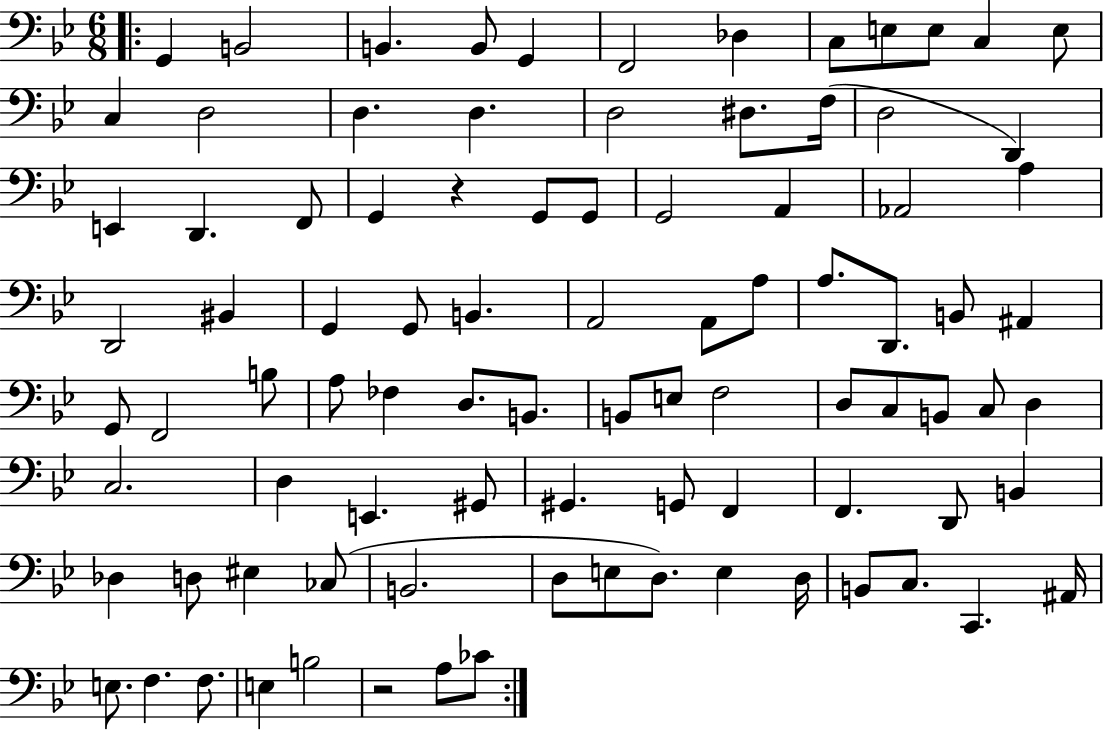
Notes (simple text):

G2/q B2/h B2/q. B2/e G2/q F2/h Db3/q C3/e E3/e E3/e C3/q E3/e C3/q D3/h D3/q. D3/q. D3/h D#3/e. F3/s D3/h D2/q E2/q D2/q. F2/e G2/q R/q G2/e G2/e G2/h A2/q Ab2/h A3/q D2/h B#2/q G2/q G2/e B2/q. A2/h A2/e A3/e A3/e. D2/e. B2/e A#2/q G2/e F2/h B3/e A3/e Fb3/q D3/e. B2/e. B2/e E3/e F3/h D3/e C3/e B2/e C3/e D3/q C3/h. D3/q E2/q. G#2/e G#2/q. G2/e F2/q F2/q. D2/e B2/q Db3/q D3/e E#3/q Cb3/e B2/h. D3/e E3/e D3/e. E3/q D3/s B2/e C3/e. C2/q. A#2/s E3/e. F3/q. F3/e. E3/q B3/h R/h A3/e Cb4/e